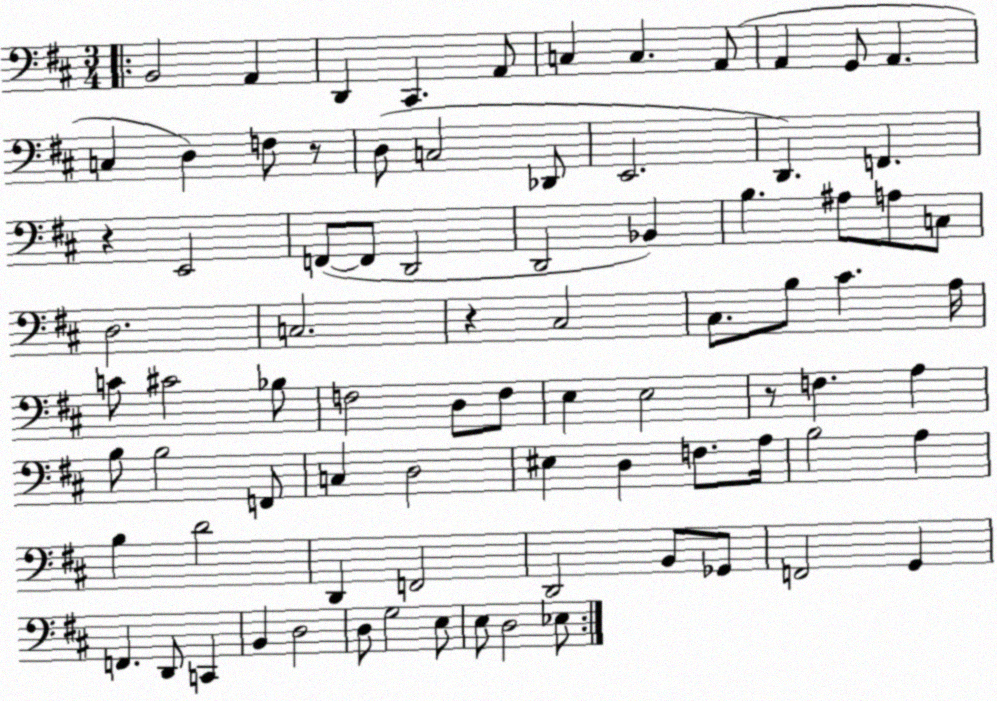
X:1
T:
M:3/4
L:1/8
K:D clef=bass
|: B,,4 A,,2 | D,,2 C,,3 A,, | =C,2 =C,3 (A,, | A,,2 G,, A,,3 |
=C,2 D,2) =F, z | (D, =C,4 _D,, | E,,6 | D,,3) =F,,3 |
z2 E,,4 | (=F,,- =F,, D,,4 | D,,4 _B,,2) | B,3 ^A, =A, =C, |
D,6 | =C,6 | z2 C,4 | C,3/2 B, C3 A,/2 |
=C ^C4 _B, | =F,4 D, =F, | E,2 E,4 | z =F,3 A,2 |
B, B,4 =F,, | =C,2 D,4 | ^E,2 D,2 =F,3/2 A,/2 | B,4 A,2 |
B,2 D4 | D,,2 =F,,4 | D,,4 B,, _G,, | =F,,4 G,,2 |
=F,,3 D,, =C,,2 | B,,2 D,4 | D, G,4 E, | E, D,4 _E, :|